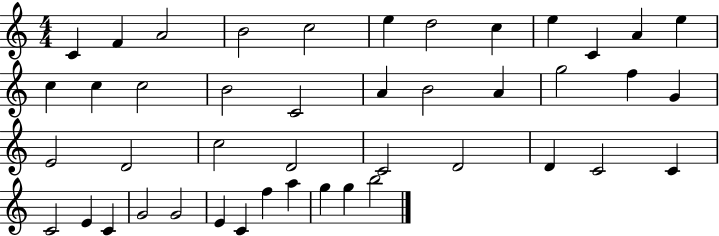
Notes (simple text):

C4/q F4/q A4/h B4/h C5/h E5/q D5/h C5/q E5/q C4/q A4/q E5/q C5/q C5/q C5/h B4/h C4/h A4/q B4/h A4/q G5/h F5/q G4/q E4/h D4/h C5/h D4/h C4/h D4/h D4/q C4/h C4/q C4/h E4/q C4/q G4/h G4/h E4/q C4/q F5/q A5/q G5/q G5/q B5/h